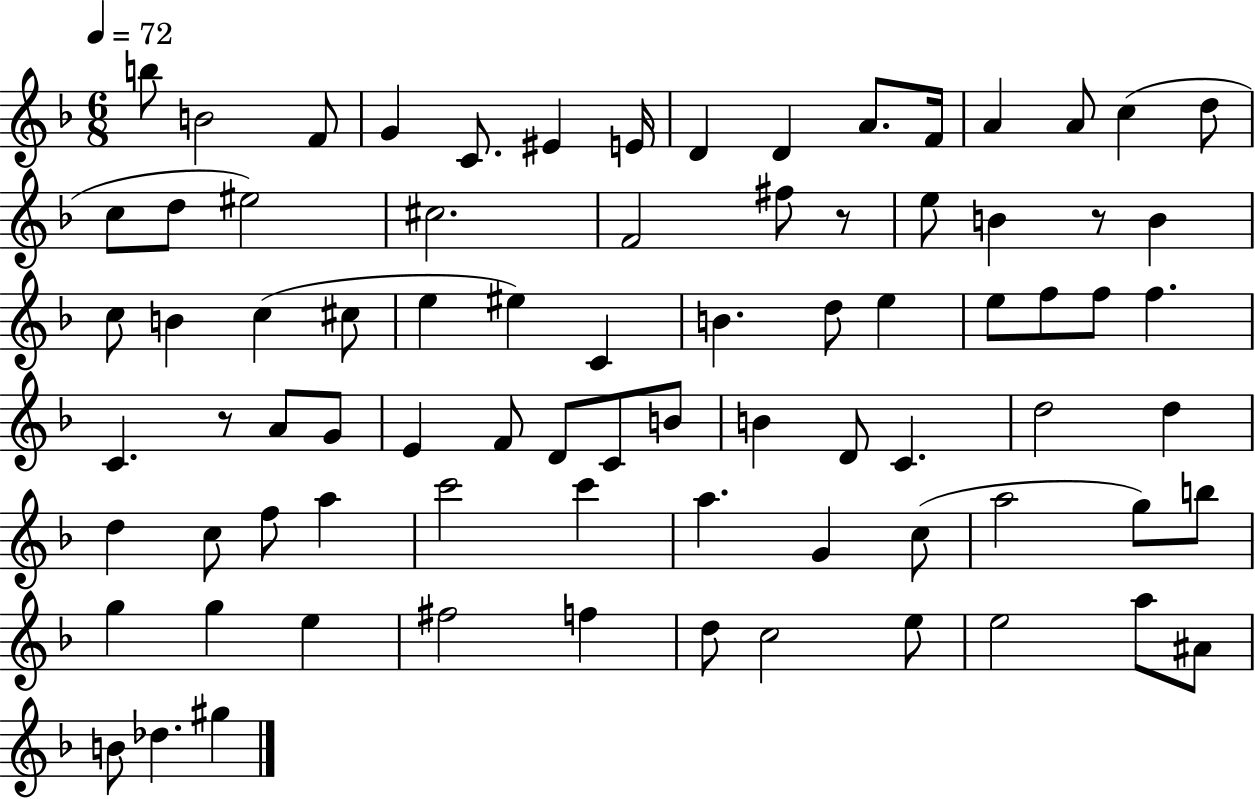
{
  \clef treble
  \numericTimeSignature
  \time 6/8
  \key f \major
  \tempo 4 = 72
  b''8 b'2 f'8 | g'4 c'8. eis'4 e'16 | d'4 d'4 a'8. f'16 | a'4 a'8 c''4( d''8 | \break c''8 d''8 eis''2) | cis''2. | f'2 fis''8 r8 | e''8 b'4 r8 b'4 | \break c''8 b'4 c''4( cis''8 | e''4 eis''4) c'4 | b'4. d''8 e''4 | e''8 f''8 f''8 f''4. | \break c'4. r8 a'8 g'8 | e'4 f'8 d'8 c'8 b'8 | b'4 d'8 c'4. | d''2 d''4 | \break d''4 c''8 f''8 a''4 | c'''2 c'''4 | a''4. g'4 c''8( | a''2 g''8) b''8 | \break g''4 g''4 e''4 | fis''2 f''4 | d''8 c''2 e''8 | e''2 a''8 ais'8 | \break b'8 des''4. gis''4 | \bar "|."
}